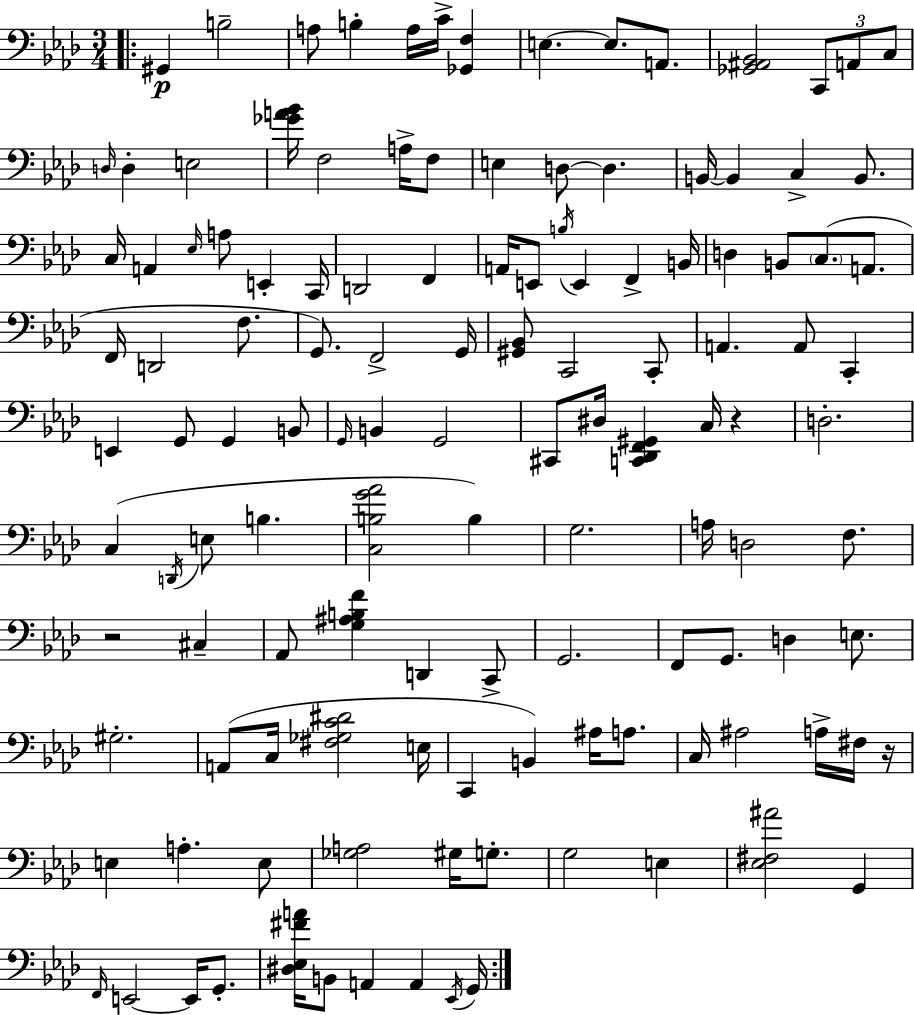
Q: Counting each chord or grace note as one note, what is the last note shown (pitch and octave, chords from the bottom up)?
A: G2